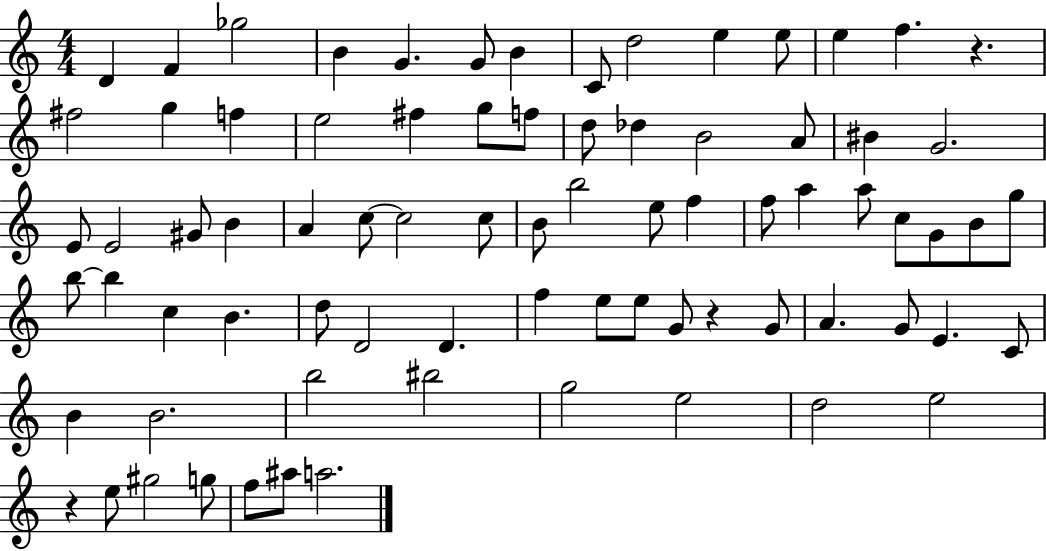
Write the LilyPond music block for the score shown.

{
  \clef treble
  \numericTimeSignature
  \time 4/4
  \key c \major
  d'4 f'4 ges''2 | b'4 g'4. g'8 b'4 | c'8 d''2 e''4 e''8 | e''4 f''4. r4. | \break fis''2 g''4 f''4 | e''2 fis''4 g''8 f''8 | d''8 des''4 b'2 a'8 | bis'4 g'2. | \break e'8 e'2 gis'8 b'4 | a'4 c''8~ c''2 c''8 | b'8 b''2 e''8 f''4 | f''8 a''4 a''8 c''8 g'8 b'8 g''8 | \break b''8~ b''4 c''4 b'4. | d''8 d'2 d'4. | f''4 e''8 e''8 g'8 r4 g'8 | a'4. g'8 e'4. c'8 | \break b'4 b'2. | b''2 bis''2 | g''2 e''2 | d''2 e''2 | \break r4 e''8 gis''2 g''8 | f''8 ais''8 a''2. | \bar "|."
}